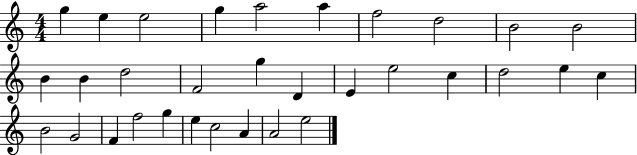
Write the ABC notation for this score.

X:1
T:
M:4/4
L:1/8
K:C
g2 e2 e4 | g2 a4 a2 | f4 d4 | B4 B4 |
B2 B2 d4 | F4 g2 D2 | E2 e4 c2 | d4 e2 c2 |
B4 G4 | F2 f4 g2 | e2 c4 A2 | A4 e4 |]